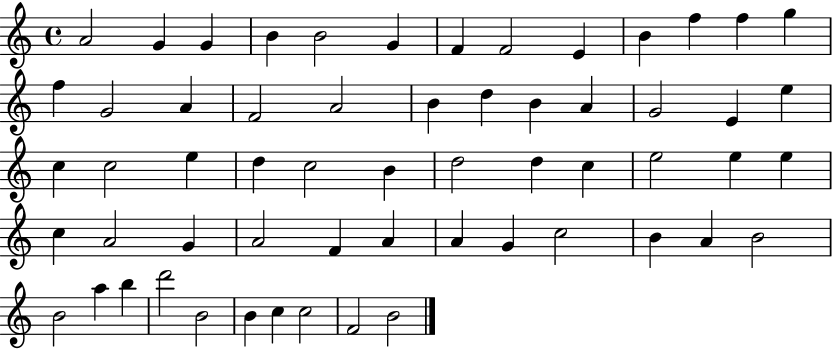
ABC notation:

X:1
T:
M:C
L:1/8
K:C
A4 G2 G2 | B2 B4 G2 | F2 F4 E2 | B2 f2 f2 g2 |
f2 G4 A2 | F4 A4 | B2 d2 B2 A2 | G4 E2 e2 |
c2 c4 e2 | d2 c4 B2 | d4 d2 c2 | e4 e2 e2 |
c2 A4 G2 | A4 F2 A2 | A2 G2 c4 | B2 A2 B4 |
B4 a2 b2 | d'4 B4 | B2 c2 c4 | F4 B4 |]